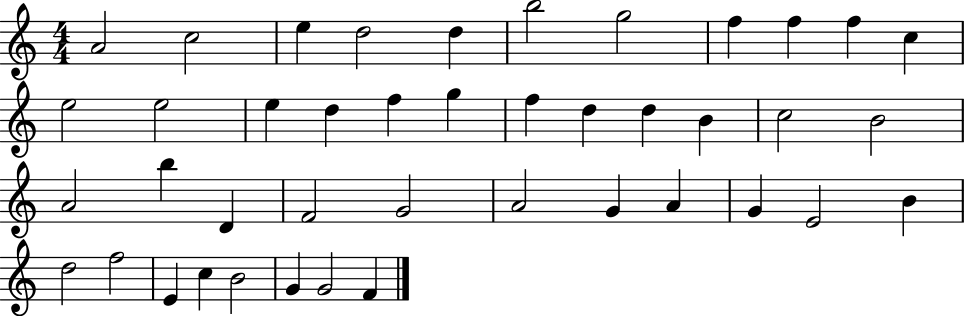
A4/h C5/h E5/q D5/h D5/q B5/h G5/h F5/q F5/q F5/q C5/q E5/h E5/h E5/q D5/q F5/q G5/q F5/q D5/q D5/q B4/q C5/h B4/h A4/h B5/q D4/q F4/h G4/h A4/h G4/q A4/q G4/q E4/h B4/q D5/h F5/h E4/q C5/q B4/h G4/q G4/h F4/q